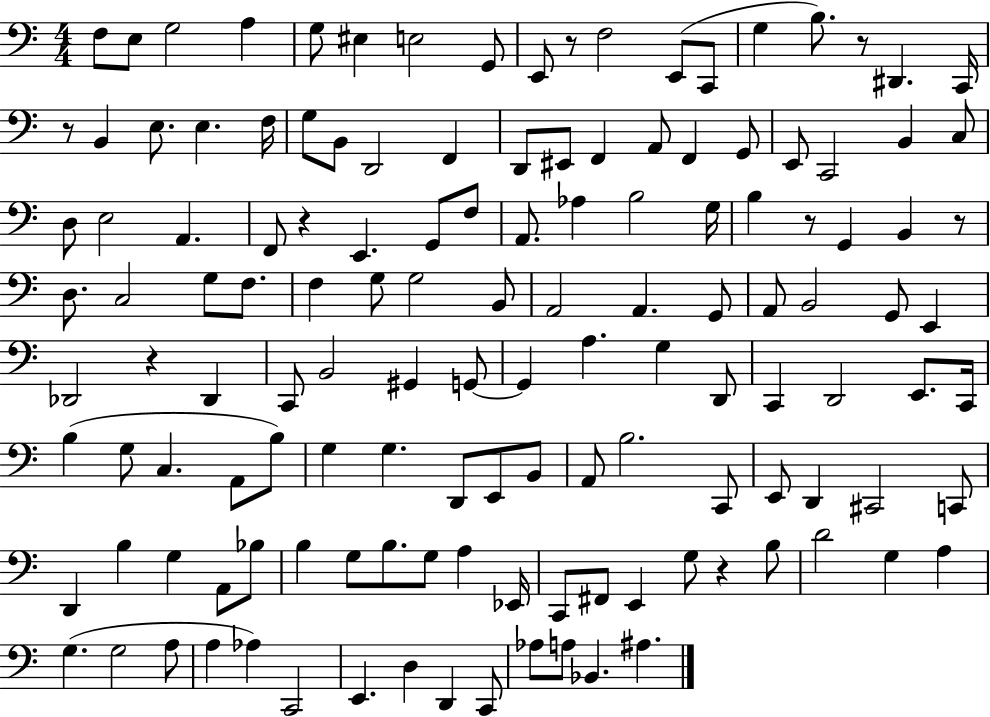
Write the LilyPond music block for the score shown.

{
  \clef bass
  \numericTimeSignature
  \time 4/4
  \key c \major
  f8 e8 g2 a4 | g8 eis4 e2 g,8 | e,8 r8 f2 e,8( c,8 | g4 b8.) r8 dis,4. c,16 | \break r8 b,4 e8. e4. f16 | g8 b,8 d,2 f,4 | d,8 eis,8 f,4 a,8 f,4 g,8 | e,8 c,2 b,4 c8 | \break d8 e2 a,4. | f,8 r4 e,4. g,8 f8 | a,8. aes4 b2 g16 | b4 r8 g,4 b,4 r8 | \break d8. c2 g8 f8. | f4 g8 g2 b,8 | a,2 a,4. g,8 | a,8 b,2 g,8 e,4 | \break des,2 r4 des,4 | c,8 b,2 gis,4 g,8~ | g,4 a4. g4 d,8 | c,4 d,2 e,8. c,16 | \break b4( g8 c4. a,8 b8) | g4 g4. d,8 e,8 b,8 | a,8 b2. c,8 | e,8 d,4 cis,2 c,8 | \break d,4 b4 g4 a,8 bes8 | b4 g8 b8. g8 a4 ees,16 | c,8 fis,8 e,4 g8 r4 b8 | d'2 g4 a4 | \break g4.( g2 a8 | a4 aes4) c,2 | e,4. d4 d,4 c,8 | aes8 a8 bes,4. ais4. | \break \bar "|."
}